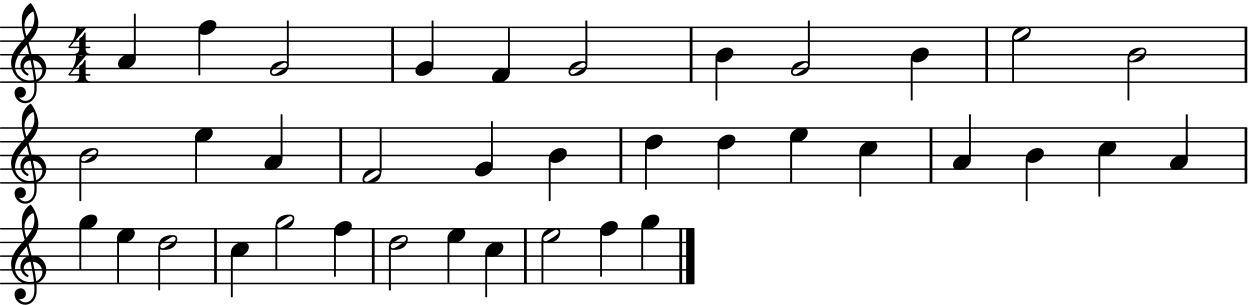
A4/q F5/q G4/h G4/q F4/q G4/h B4/q G4/h B4/q E5/h B4/h B4/h E5/q A4/q F4/h G4/q B4/q D5/q D5/q E5/q C5/q A4/q B4/q C5/q A4/q G5/q E5/q D5/h C5/q G5/h F5/q D5/h E5/q C5/q E5/h F5/q G5/q